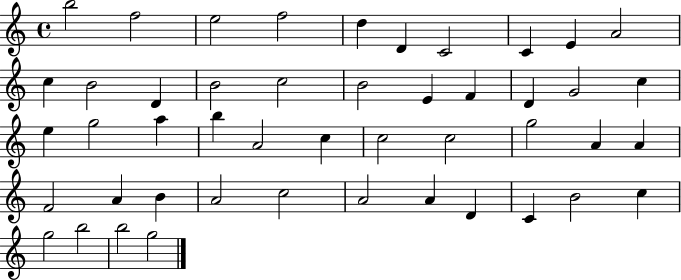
X:1
T:
M:C
L:1/8
K:C
b4 f4 | e4 f4 | d2 D2 C4 | C2 E2 A4 |
c2 B4 D2 | B4 c4 | B4 E2 F2 | D2 G4 c2 |
e2 g4 a2 | b2 A4 c2 | c4 c4 | g4 A2 A2 |
F4 A2 B2 | A4 c4 | A4 A2 D2 | C2 B4 c2 |
g4 b4 | b4 g4 |]